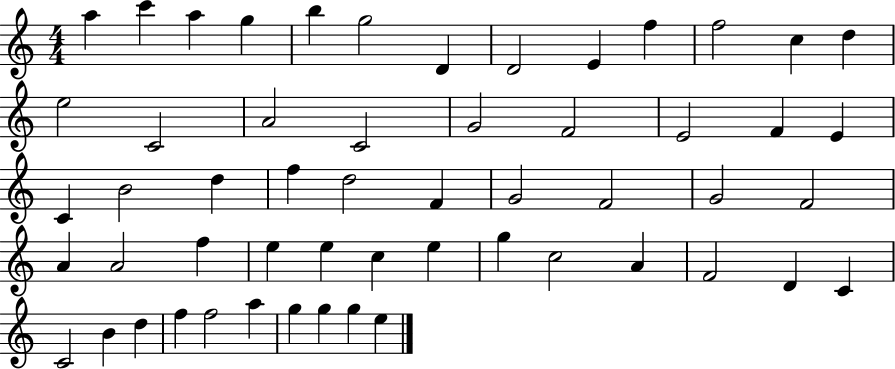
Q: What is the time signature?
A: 4/4